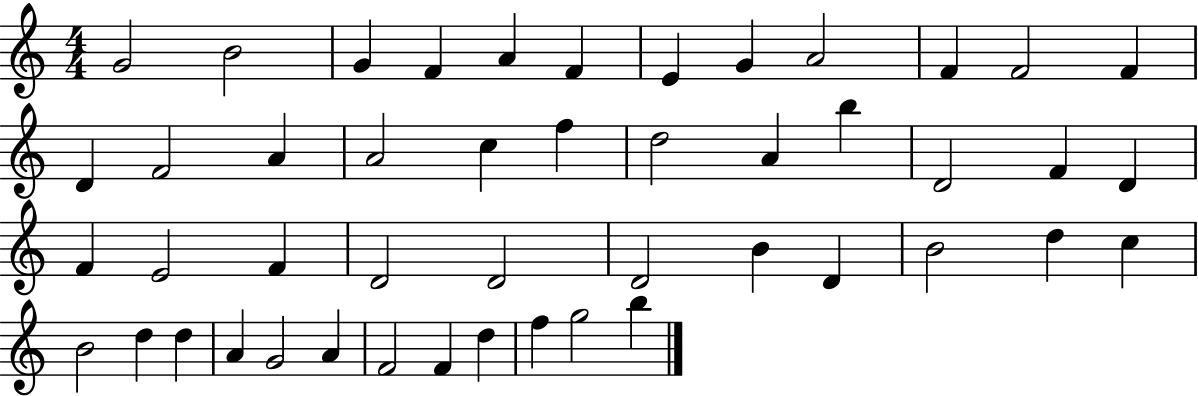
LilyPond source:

{
  \clef treble
  \numericTimeSignature
  \time 4/4
  \key c \major
  g'2 b'2 | g'4 f'4 a'4 f'4 | e'4 g'4 a'2 | f'4 f'2 f'4 | \break d'4 f'2 a'4 | a'2 c''4 f''4 | d''2 a'4 b''4 | d'2 f'4 d'4 | \break f'4 e'2 f'4 | d'2 d'2 | d'2 b'4 d'4 | b'2 d''4 c''4 | \break b'2 d''4 d''4 | a'4 g'2 a'4 | f'2 f'4 d''4 | f''4 g''2 b''4 | \break \bar "|."
}